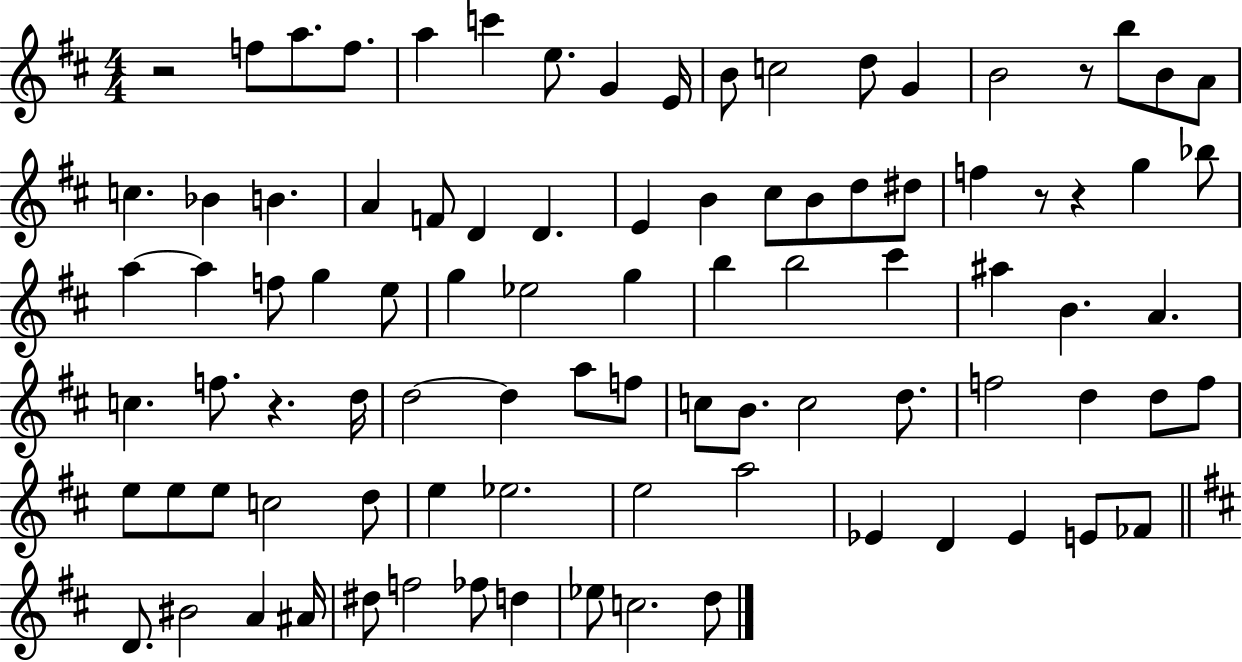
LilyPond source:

{
  \clef treble
  \numericTimeSignature
  \time 4/4
  \key d \major
  r2 f''8 a''8. f''8. | a''4 c'''4 e''8. g'4 e'16 | b'8 c''2 d''8 g'4 | b'2 r8 b''8 b'8 a'8 | \break c''4. bes'4 b'4. | a'4 f'8 d'4 d'4. | e'4 b'4 cis''8 b'8 d''8 dis''8 | f''4 r8 r4 g''4 bes''8 | \break a''4~ a''4 f''8 g''4 e''8 | g''4 ees''2 g''4 | b''4 b''2 cis'''4 | ais''4 b'4. a'4. | \break c''4. f''8. r4. d''16 | d''2~ d''4 a''8 f''8 | c''8 b'8. c''2 d''8. | f''2 d''4 d''8 f''8 | \break e''8 e''8 e''8 c''2 d''8 | e''4 ees''2. | e''2 a''2 | ees'4 d'4 ees'4 e'8 fes'8 | \break \bar "||" \break \key b \minor d'8. bis'2 a'4 ais'16 | dis''8 f''2 fes''8 d''4 | ees''8 c''2. d''8 | \bar "|."
}